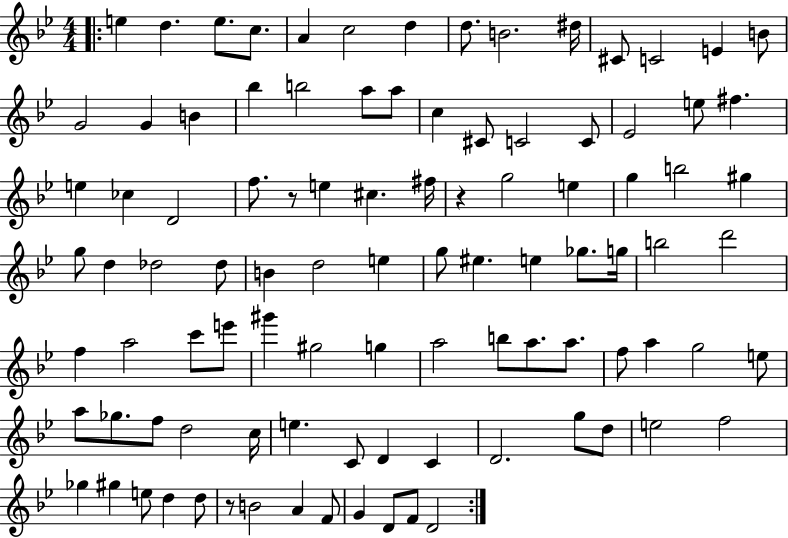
X:1
T:
M:4/4
L:1/8
K:Bb
|: =e2 d3 =e3/2 c3/2 | A2 c4 d2 | d3/2 =B6 ^d/2 | ^C =C4 =E2 =B |
G4 G2 =B2 | b2 =b4 a a | c2 ^C =C4 =C | E4 =e ^f3 |
=e2 _c2 D4 | f3/2 z =e2 ^c3 ^f/2 | z2 g4 =e2 | g2 =b4 ^g2 |
g d2 _d4 _d | =B2 d4 =e2 | g ^e3 =e2 _g3/2 =g/2 | =b4 d'4 |
f2 a4 c' =e' | ^g'2 ^g4 =g2 | a4 =b a3/2 a3/2 | f a2 g4 =e |
a _g3/2 f d4 c/2 | =e3 C D2 C2 | D6 g d | =e4 f4 |
_g2 ^g2 =e d2 d | z =B4 A2 F | G2 D F D4 :|